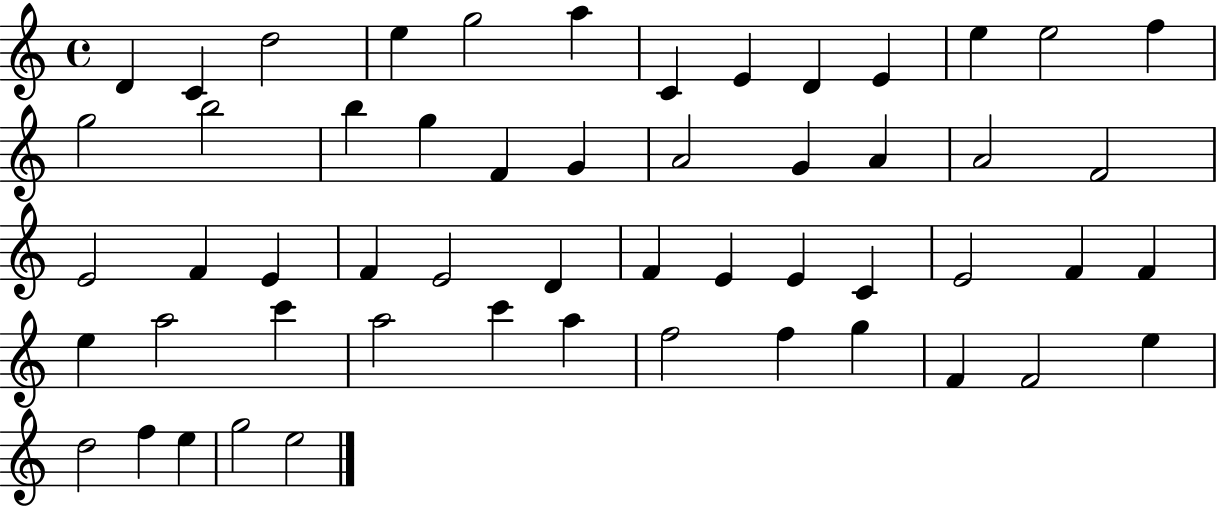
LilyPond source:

{
  \clef treble
  \time 4/4
  \defaultTimeSignature
  \key c \major
  d'4 c'4 d''2 | e''4 g''2 a''4 | c'4 e'4 d'4 e'4 | e''4 e''2 f''4 | \break g''2 b''2 | b''4 g''4 f'4 g'4 | a'2 g'4 a'4 | a'2 f'2 | \break e'2 f'4 e'4 | f'4 e'2 d'4 | f'4 e'4 e'4 c'4 | e'2 f'4 f'4 | \break e''4 a''2 c'''4 | a''2 c'''4 a''4 | f''2 f''4 g''4 | f'4 f'2 e''4 | \break d''2 f''4 e''4 | g''2 e''2 | \bar "|."
}